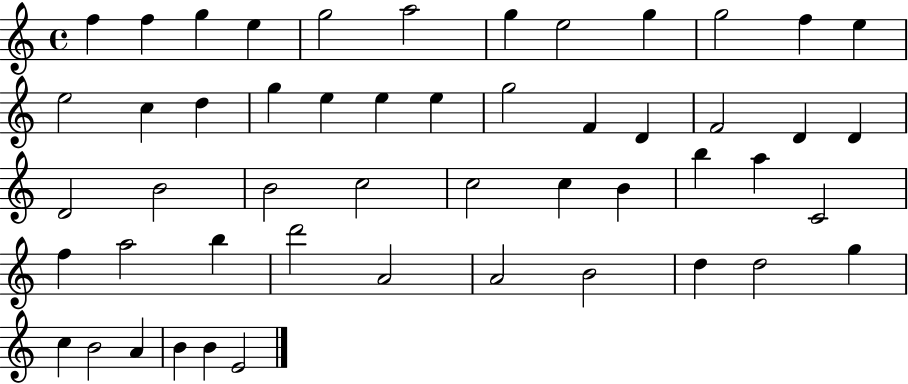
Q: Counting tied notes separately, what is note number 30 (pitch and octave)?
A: C5